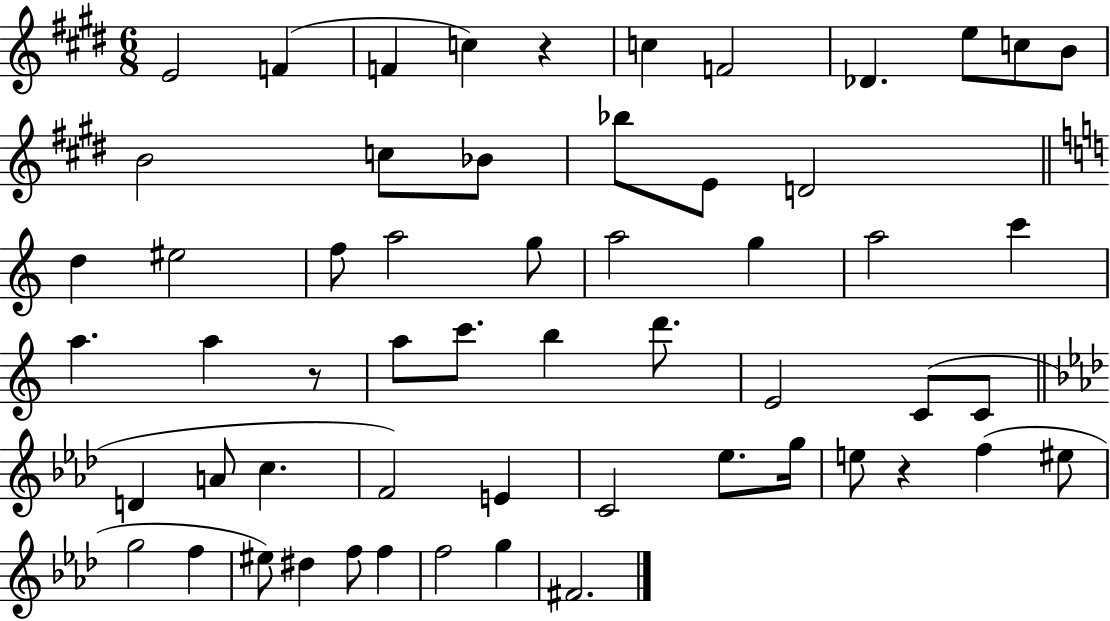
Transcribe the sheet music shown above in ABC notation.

X:1
T:
M:6/8
L:1/8
K:E
E4 (=F2 | =F2 =c2) z2 | =c2 =F4 | _D3 e =c B |
B4 =c _B | _b E =D4 ||
K:C
d2 ^e4 | f a4 g | a4 g2 | a4 c'2 |
a3 a2 z | a c'3/2 b2 d'3/2 | E4 (C C ||
K:Ab
=D2 =A c3 | F4) =E2 | C4 e3/2 g/2 | =e z2 (f2 ^e |
g4 f2 | ^e) ^d2 f f2 | f4 g2 | ^F6 |]